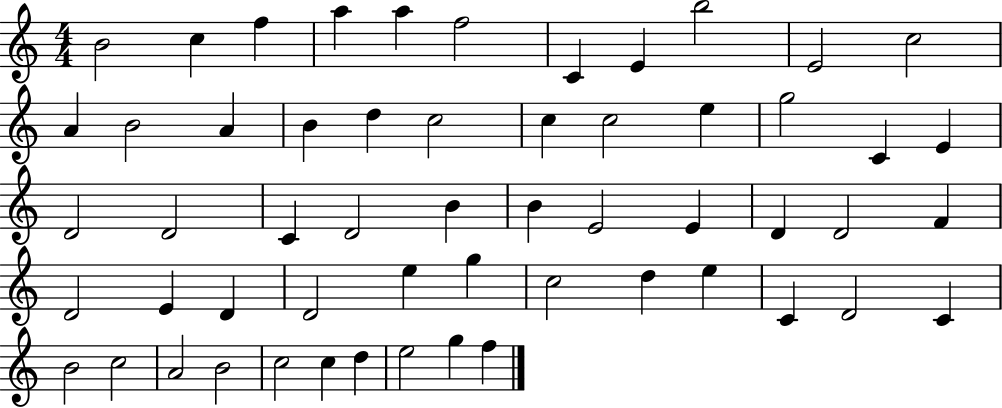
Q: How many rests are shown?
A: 0